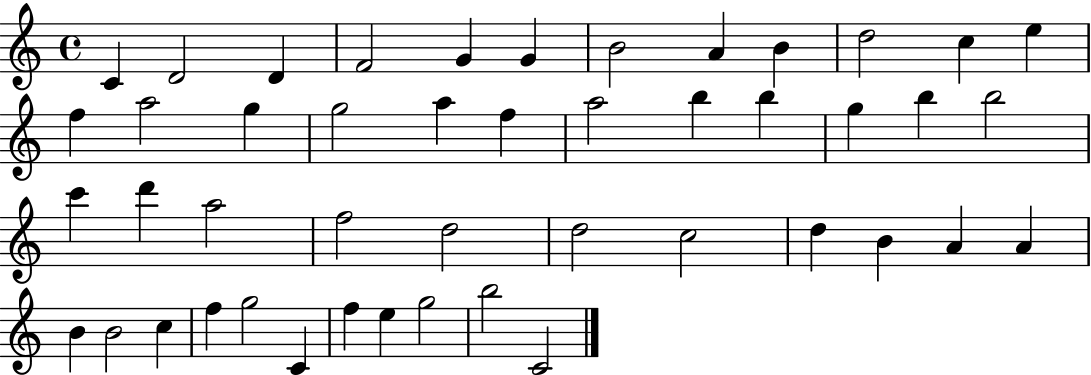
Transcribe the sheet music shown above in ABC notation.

X:1
T:
M:C
L:1/8
K:C
C2 D4 D2 | F4 G2 G2 | B4 A2 B2 | d4 c2 e2 |
f2 a4 g2 | g4 a2 f2 | a4 b2 b2 | g2 b2 b4 |
c'2 d'2 a4 | f4 d4 | d4 c4 | d2 B2 A2 A2 |
B2 B4 c2 | f2 g4 C2 | f2 e2 g4 | b4 C4 |]